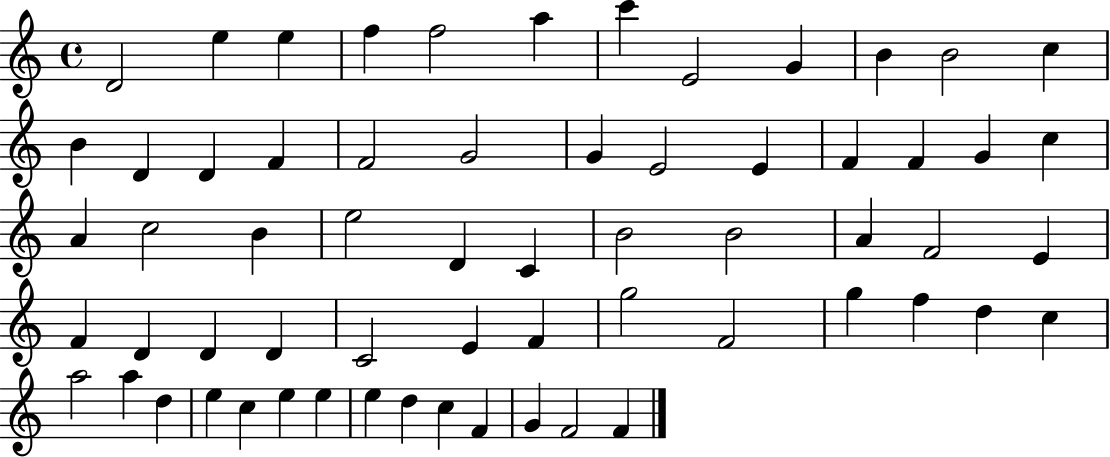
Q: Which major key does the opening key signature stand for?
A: C major